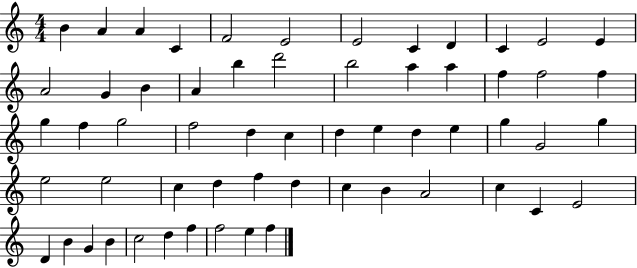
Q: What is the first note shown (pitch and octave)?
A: B4